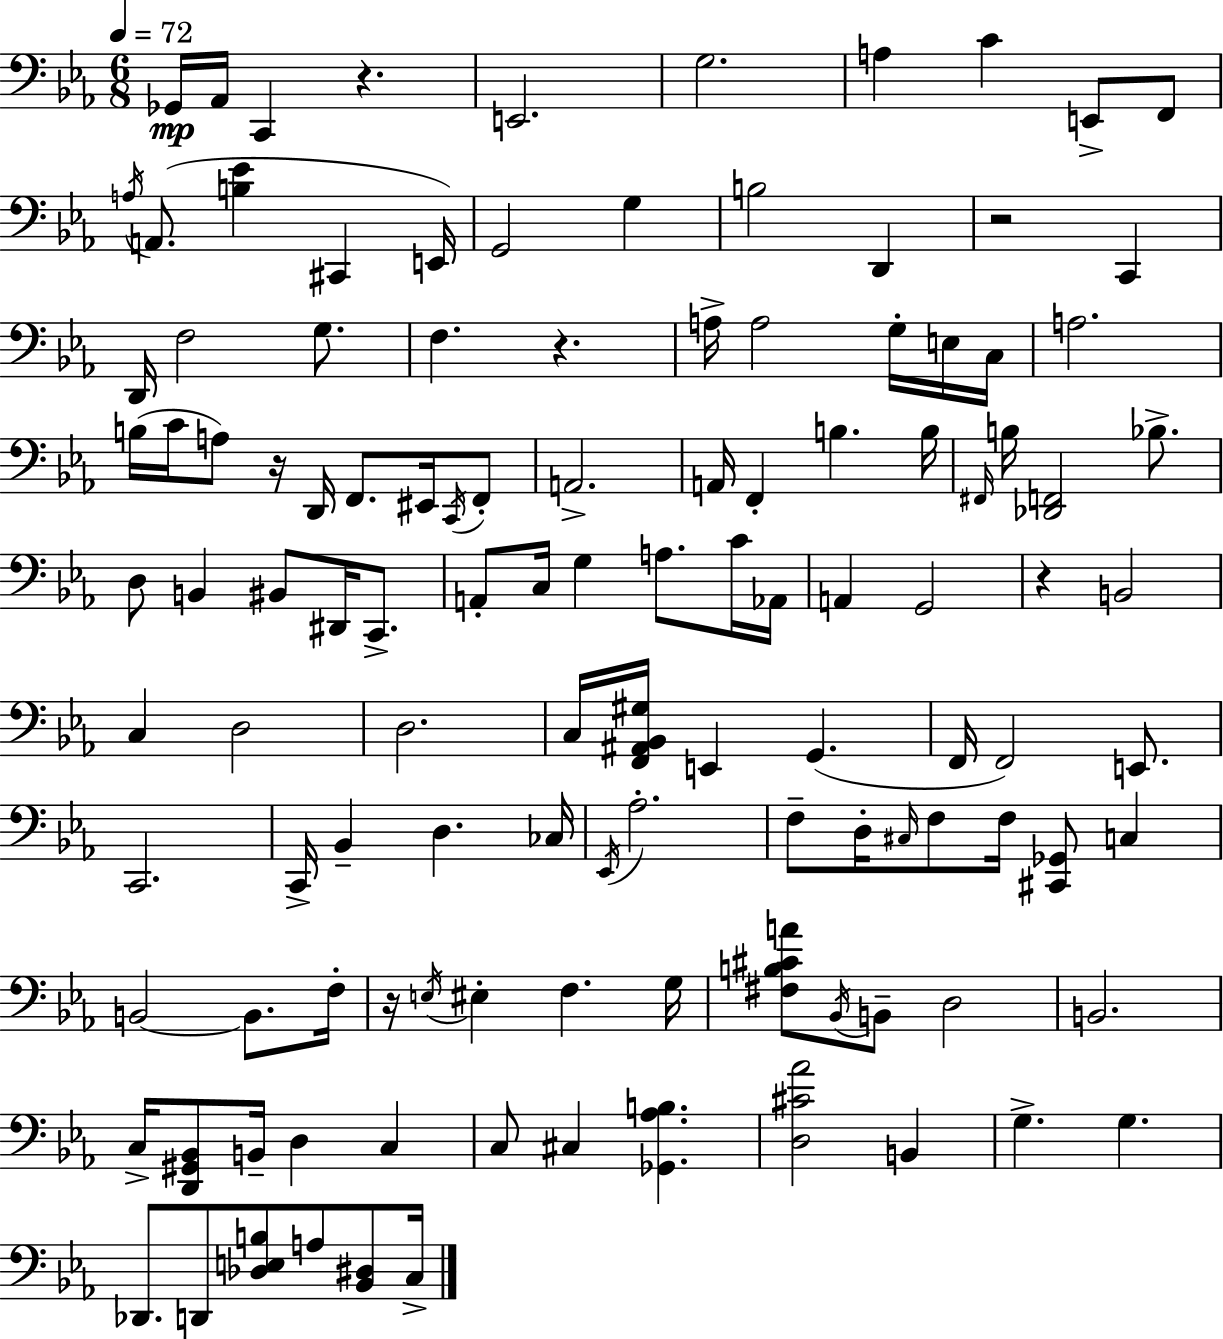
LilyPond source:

{
  \clef bass
  \numericTimeSignature
  \time 6/8
  \key ees \major
  \tempo 4 = 72
  ges,16\mp aes,16 c,4 r4. | e,2. | g2. | a4 c'4 e,8-> f,8 | \break \acciaccatura { a16 }( a,8. <b ees'>4 cis,4 e,16) | g,2 g4 | b2 d,4 | r2 c,4 | \break d,16 f2 g8. | f4. r4. | a16-> a2 g16-. e16 c16 | a2. | \break b16( c'16 a8) r16 d,16 f,8. eis,16 \acciaccatura { c,16 } f,8-. | a,2.-> | a,16 f,4-. b4. b16 | \grace { fis,16 } b16 <des, f,>2 bes8.-> | \break d8 b,4 bis,8 dis,16 c,8.-> | a,8-. c16 g4 a8. c'16 aes,16 | a,4 g,2 | r4 b,2 | \break c4 d2 | d2. | c16 <f, ais, bes, gis>16 e,4 g,4.( | f,16 f,2) e,8. | \break c,2. | c,16-> bes,4-- d4. ces16 | \acciaccatura { ees,16 } aes2.-. | f8-- d16-. \grace { cis16 } f8 f16 <cis, ges,>8 c4 | \break b,2~ b,8. f16-. | r16 \acciaccatura { e16 } eis4-. f4. g16 | <fis b cis' a'>8 \acciaccatura { bes,16 } b,8-- d2 | b,2. | \break c16-> <d, gis, bes,>8 b,16-- d4 c4 | c8 cis4 <ges, aes b>4. | <d cis' aes'>2 b,4 | g4.-> g4. | \break des,8. d,8 <des e b>8 a8 <bes, dis>8 c16-> | \bar "|."
}